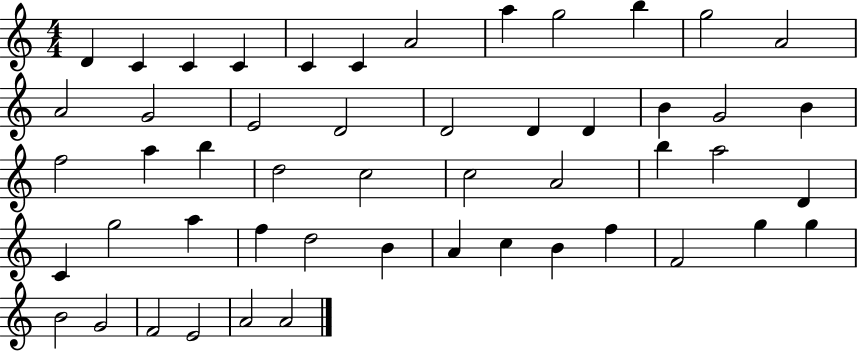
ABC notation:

X:1
T:
M:4/4
L:1/8
K:C
D2 C2 C2 C2 | C2 C2 A4 | a2 g4 b2 | g4 A4 |
A4 G4 | E4 D4 | D4 D2 D2 | B2 G4 B2 |
f4 a2 b2 | d4 c4 | c4 A4 | b2 a4 D2 |
C2 g4 a2 | f2 d4 B2 | A2 c2 B2 f2 | F4 g2 g2 |
B4 G4 | F4 E4 | A4 A4 |]